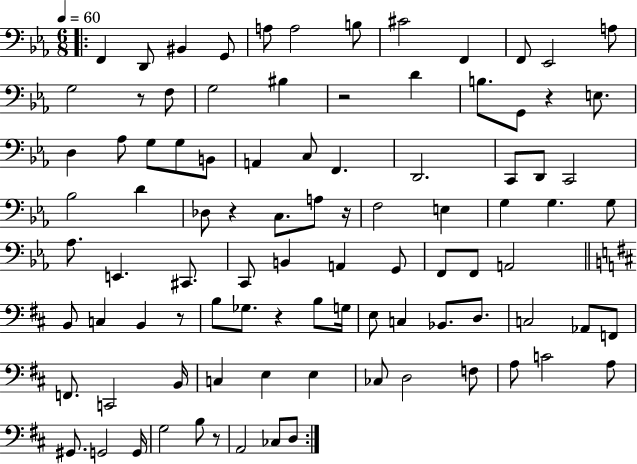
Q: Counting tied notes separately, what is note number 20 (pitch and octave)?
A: E3